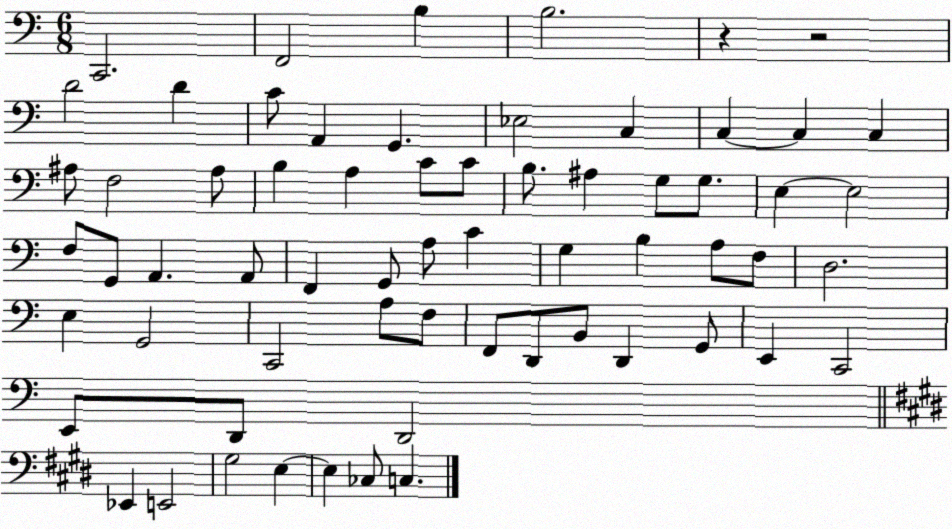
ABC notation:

X:1
T:
M:6/8
L:1/8
K:C clef=bass
C,,6 | F,,4 B,2 | B,6 | z2 z4 |
D4 D2 | C A,,2 G,,3 | _E,4 C,2 | C,2- C,2 C,2 |
^A, F,4 ^A, | B,2 A,2 C C | B,3/2 ^A,2 G, G,3/2 | E,2- E,4 |
F, G,, A,,3 A,, | F,,2 G,, A, C2 | G,2 B,2 A, F, | D,6 |
E,2 G,,4 | C,,4 A, F, | F,, D,, B,, D,,2 G,, | E,,2 C,,4 |
E,, D,, D,,4 ||
K:E clef=bass
_E,,2 =E,,4 | G,4 E,2- | E,2 _C, =C,3 |]